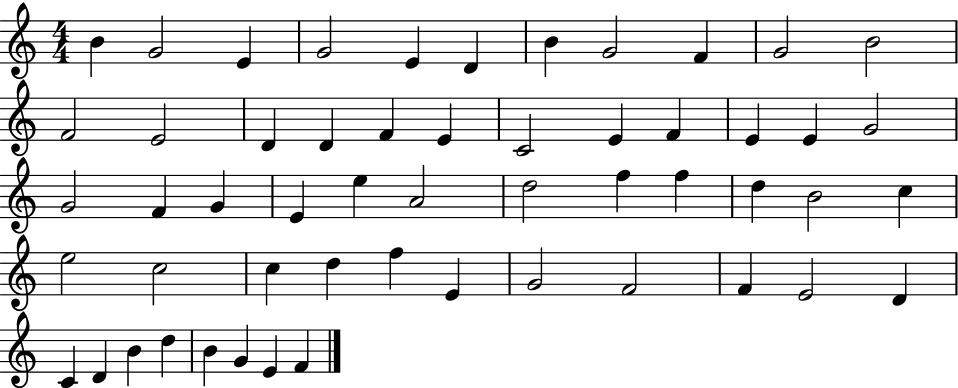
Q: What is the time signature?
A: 4/4